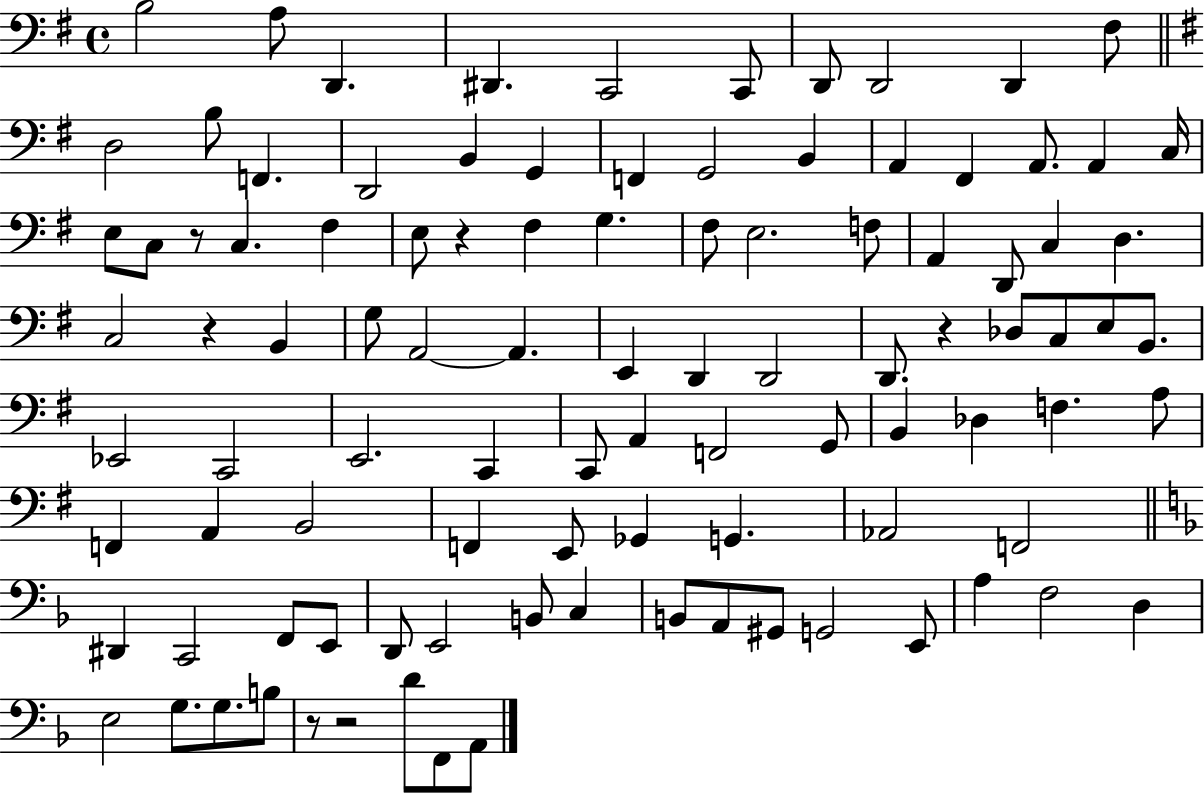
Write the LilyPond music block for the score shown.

{
  \clef bass
  \time 4/4
  \defaultTimeSignature
  \key g \major
  b2 a8 d,4. | dis,4. c,2 c,8 | d,8 d,2 d,4 fis8 | \bar "||" \break \key g \major d2 b8 f,4. | d,2 b,4 g,4 | f,4 g,2 b,4 | a,4 fis,4 a,8. a,4 c16 | \break e8 c8 r8 c4. fis4 | e8 r4 fis4 g4. | fis8 e2. f8 | a,4 d,8 c4 d4. | \break c2 r4 b,4 | g8 a,2~ a,4. | e,4 d,4 d,2 | d,8. r4 des8 c8 e8 b,8. | \break ees,2 c,2 | e,2. c,4 | c,8 a,4 f,2 g,8 | b,4 des4 f4. a8 | \break f,4 a,4 b,2 | f,4 e,8 ges,4 g,4. | aes,2 f,2 | \bar "||" \break \key d \minor dis,4 c,2 f,8 e,8 | d,8 e,2 b,8 c4 | b,8 a,8 gis,8 g,2 e,8 | a4 f2 d4 | \break e2 g8. g8. b8 | r8 r2 d'8 f,8 a,8 | \bar "|."
}